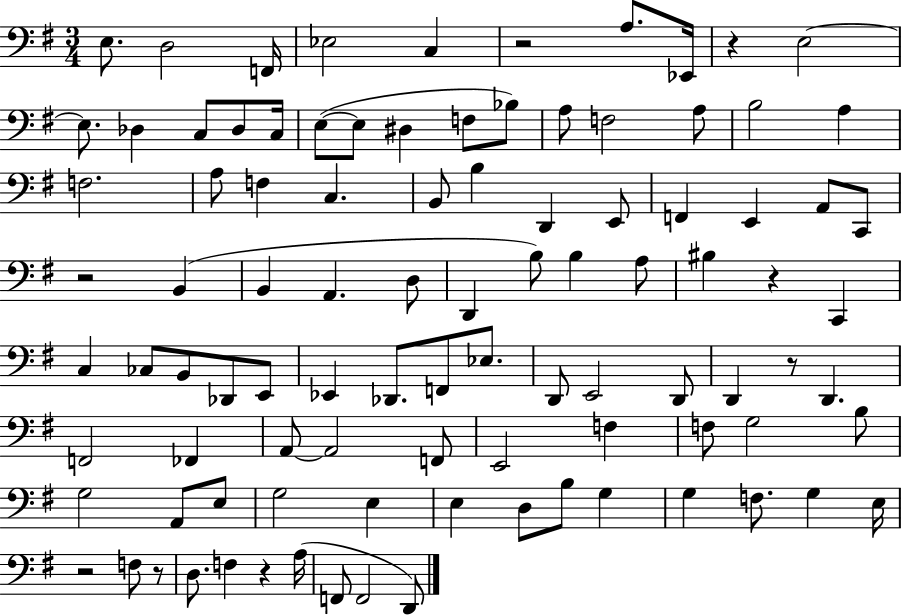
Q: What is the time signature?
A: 3/4